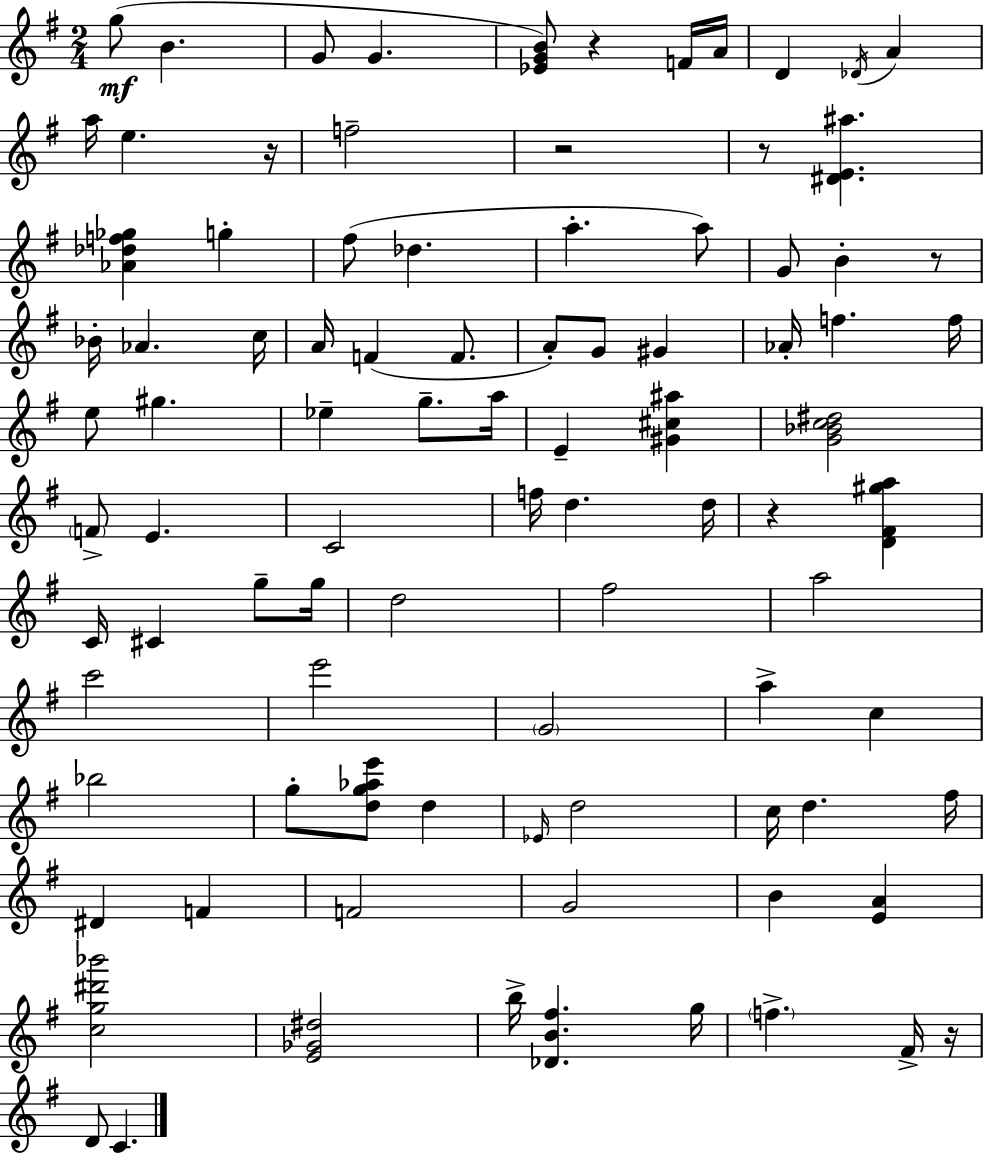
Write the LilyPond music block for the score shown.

{
  \clef treble
  \numericTimeSignature
  \time 2/4
  \key g \major
  g''8(\mf b'4. | g'8 g'4. | <ees' g' b'>8) r4 f'16 a'16 | d'4 \acciaccatura { des'16 } a'4 | \break a''16 e''4. r16 | f''2-- | r2 | r8 <dis' e' ais''>4. | \break <aes' des'' f'' ges''>4 g''4-. | fis''8( des''4. | a''4.-. a''8) | g'8 b'4-. r8 | \break bes'16-. aes'4. c''16 | a'16 f'4( f'8. | a'8-.) g'8 gis'4 | aes'16-. f''4. f''16 | \break e''8 gis''4. | ees''4-- g''8.-- a''16 | e'4-- <gis' cis'' ais''>4 | <g' bes' c'' dis''>2 | \break \parenthesize f'8-> e'4. | c'2 | f''16 d''4. d''16 | r4 <d' fis' gis'' a''>4 | \break c'16 cis'4 g''8-- g''16 | d''2 | fis''2 | a''2 | \break c'''2 | e'''2 | \parenthesize g'2 | a''4-> c''4 | \break bes''2 | g''8-. <d'' g'' aes'' e'''>8 d''4 | \grace { ees'16 } d''2 | c''16 d''4. fis''16 | \break dis'4 f'4 | f'2 | g'2 | b'4 <e' a'>4 | \break <c'' g'' dis''' bes'''>2 | <e' ges' dis''>2 | b''16-> <des' b' fis''>4. g''16 | \parenthesize f''4.-> fis'16-> r16 | \break d'8 c'4. | \bar "|."
}